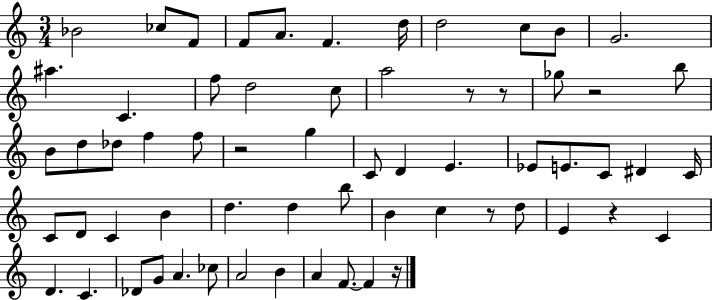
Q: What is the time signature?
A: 3/4